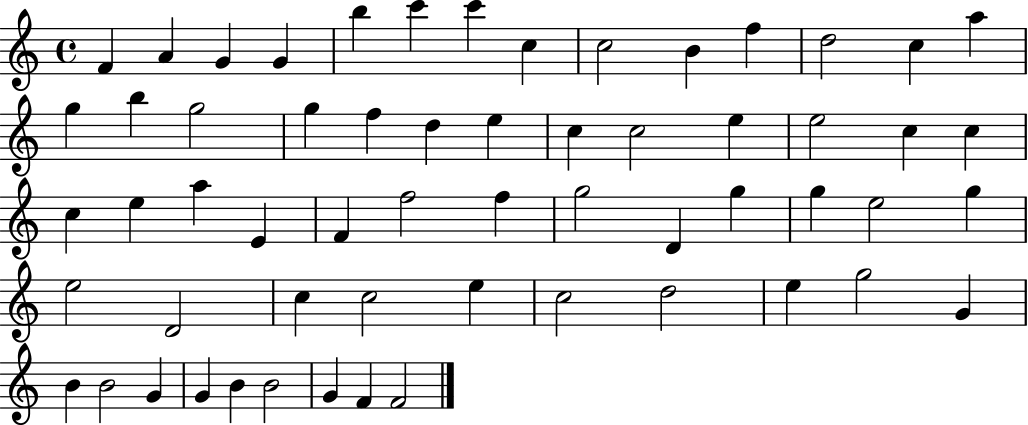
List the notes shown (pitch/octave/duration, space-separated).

F4/q A4/q G4/q G4/q B5/q C6/q C6/q C5/q C5/h B4/q F5/q D5/h C5/q A5/q G5/q B5/q G5/h G5/q F5/q D5/q E5/q C5/q C5/h E5/q E5/h C5/q C5/q C5/q E5/q A5/q E4/q F4/q F5/h F5/q G5/h D4/q G5/q G5/q E5/h G5/q E5/h D4/h C5/q C5/h E5/q C5/h D5/h E5/q G5/h G4/q B4/q B4/h G4/q G4/q B4/q B4/h G4/q F4/q F4/h